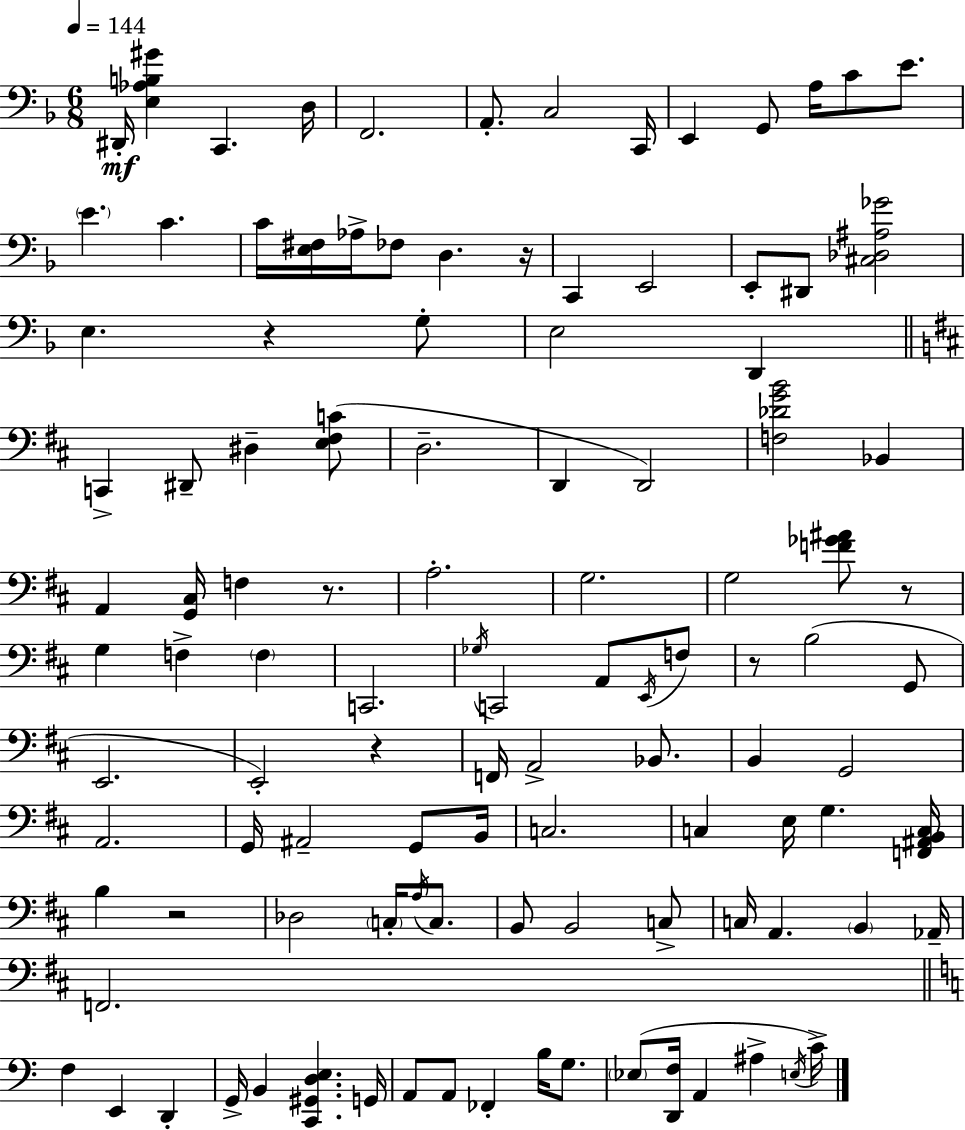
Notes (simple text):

D#2/s [E3,Ab3,B3,G#4]/q C2/q. D3/s F2/h. A2/e. C3/h C2/s E2/q G2/e A3/s C4/e E4/e. E4/q. C4/q. C4/s [E3,F#3]/s Ab3/s Fb3/e D3/q. R/s C2/q E2/h E2/e D#2/e [C#3,Db3,A#3,Gb4]/h E3/q. R/q G3/e E3/h D2/q C2/q D#2/e D#3/q [E3,F#3,C4]/e D3/h. D2/q D2/h [F3,Db4,G4,B4]/h Bb2/q A2/q [G2,C#3]/s F3/q R/e. A3/h. G3/h. G3/h [F4,Gb4,A#4]/e R/e G3/q F3/q F3/q C2/h. {Gb3/s} C2/h A2/e {E2/s} F3/e R/e B3/h G2/e E2/h. E2/h R/q F2/s A2/h Bb2/e. B2/q G2/h A2/h. G2/s A#2/h G2/e B2/s C3/h. C3/q E3/s G3/q. [F2,A#2,B2,C3]/s B3/q R/h Db3/h C3/s {A3/s} C3/e. B2/e B2/h C3/e C3/s A2/q. B2/q Ab2/s F2/h. F3/q E2/q D2/q G2/s B2/q [C2,G#2,D3,E3]/q. G2/s A2/e A2/e Fb2/q B3/s G3/e. Eb3/e [D2,F3]/s A2/q A#3/q {E3/s} C4/s